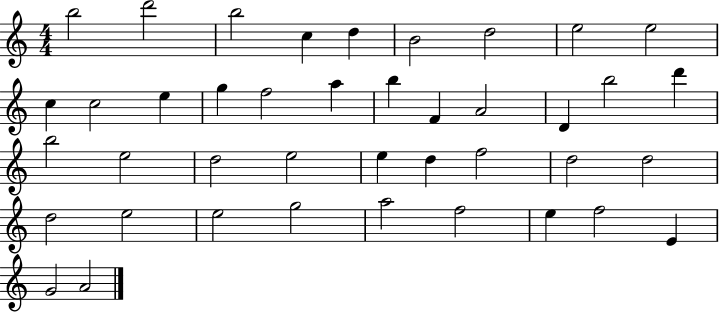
X:1
T:
M:4/4
L:1/8
K:C
b4 d'4 | b4 c2 d2 | B4 d4 | e4 e4 |
c2 c4 e2 | g2 f4 a2 | b2 F2 A4 | D2 b4 d'2 |
b4 e4 | d4 e4 | e2 d2 f4 | d4 d4 |
d4 e4 | e4 g4 | a4 f4 | e2 f4 E2 |
G4 A4 |]